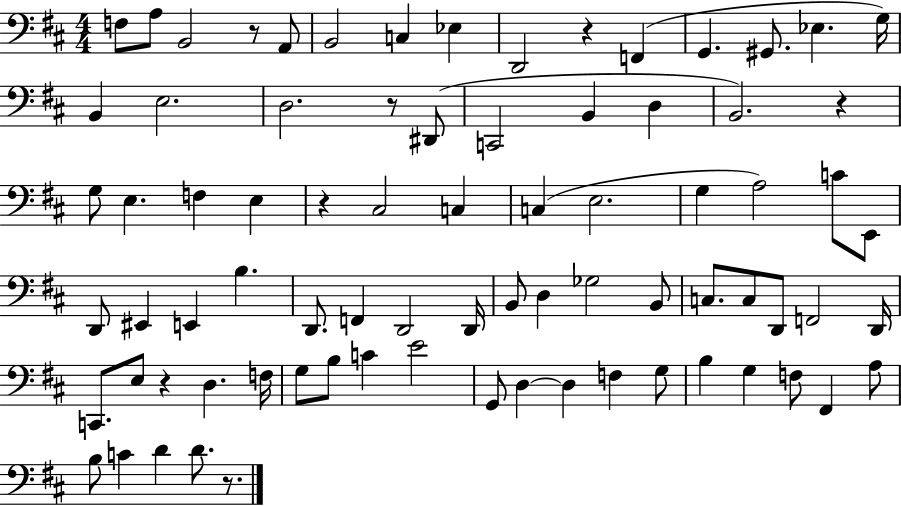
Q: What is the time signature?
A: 4/4